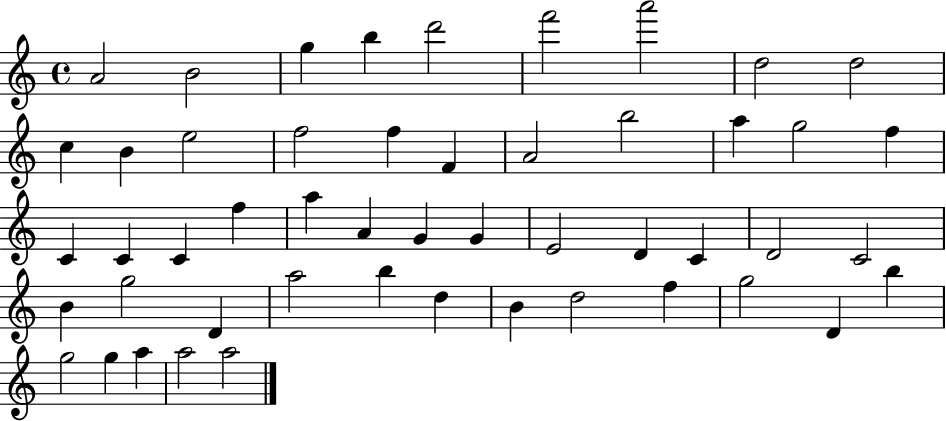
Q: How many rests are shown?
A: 0